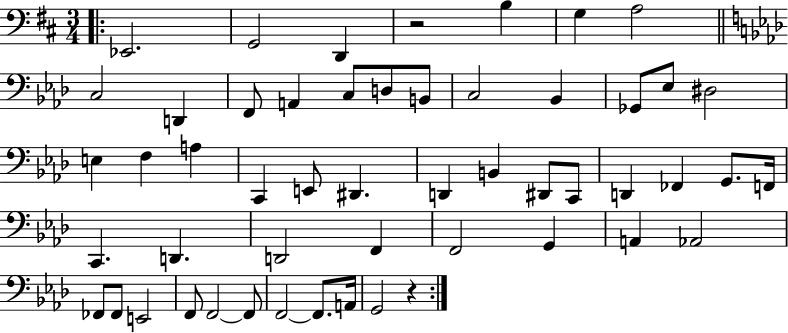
Eb2/h. G2/h D2/q R/h B3/q G3/q A3/h C3/h D2/q F2/e A2/q C3/e D3/e B2/e C3/h Bb2/q Gb2/e Eb3/e D#3/h E3/q F3/q A3/q C2/q E2/e D#2/q. D2/q B2/q D#2/e C2/e D2/q Fb2/q G2/e. F2/s C2/q. D2/q. D2/h F2/q F2/h G2/q A2/q Ab2/h Fb2/e Fb2/e E2/h F2/e F2/h F2/e F2/h F2/e. A2/s G2/h R/q